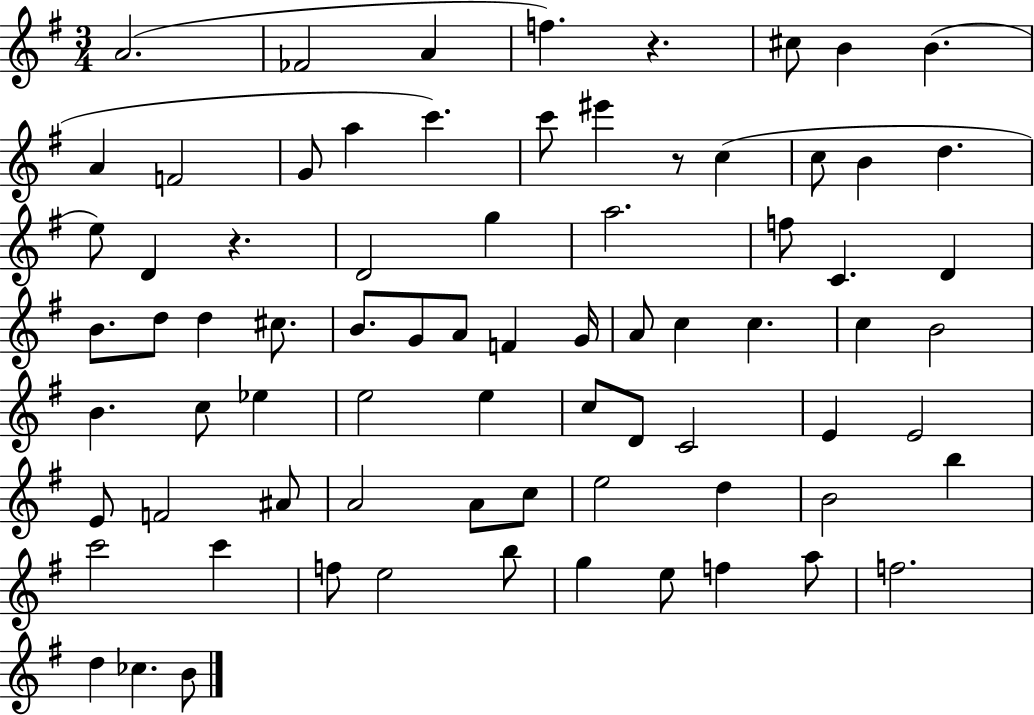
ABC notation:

X:1
T:
M:3/4
L:1/8
K:G
(A6 | _F4 A2 | =f3) z3 | ^c B2 (B3 |
A2 =F4 | G a2 c'3) | c' ^e'2 z (c2 | c B2 d3 |
e) D2 z3 | D4 g2 | a6 | =f C3 D2 |
B3/2 d d2 ^c3/2 | B3/2 G A =F2 G/2 | A c2 c3 | c2 B4 |
B3 c _e2 | e4 e2 | c D C4 | E2 E4 |
E =F4 ^A | A4 A c | e4 d2 | B4 b2 |
c'4 c'2 | =f e4 b | g2 e =f2 a | =f6 |
d2 _c3 B |]